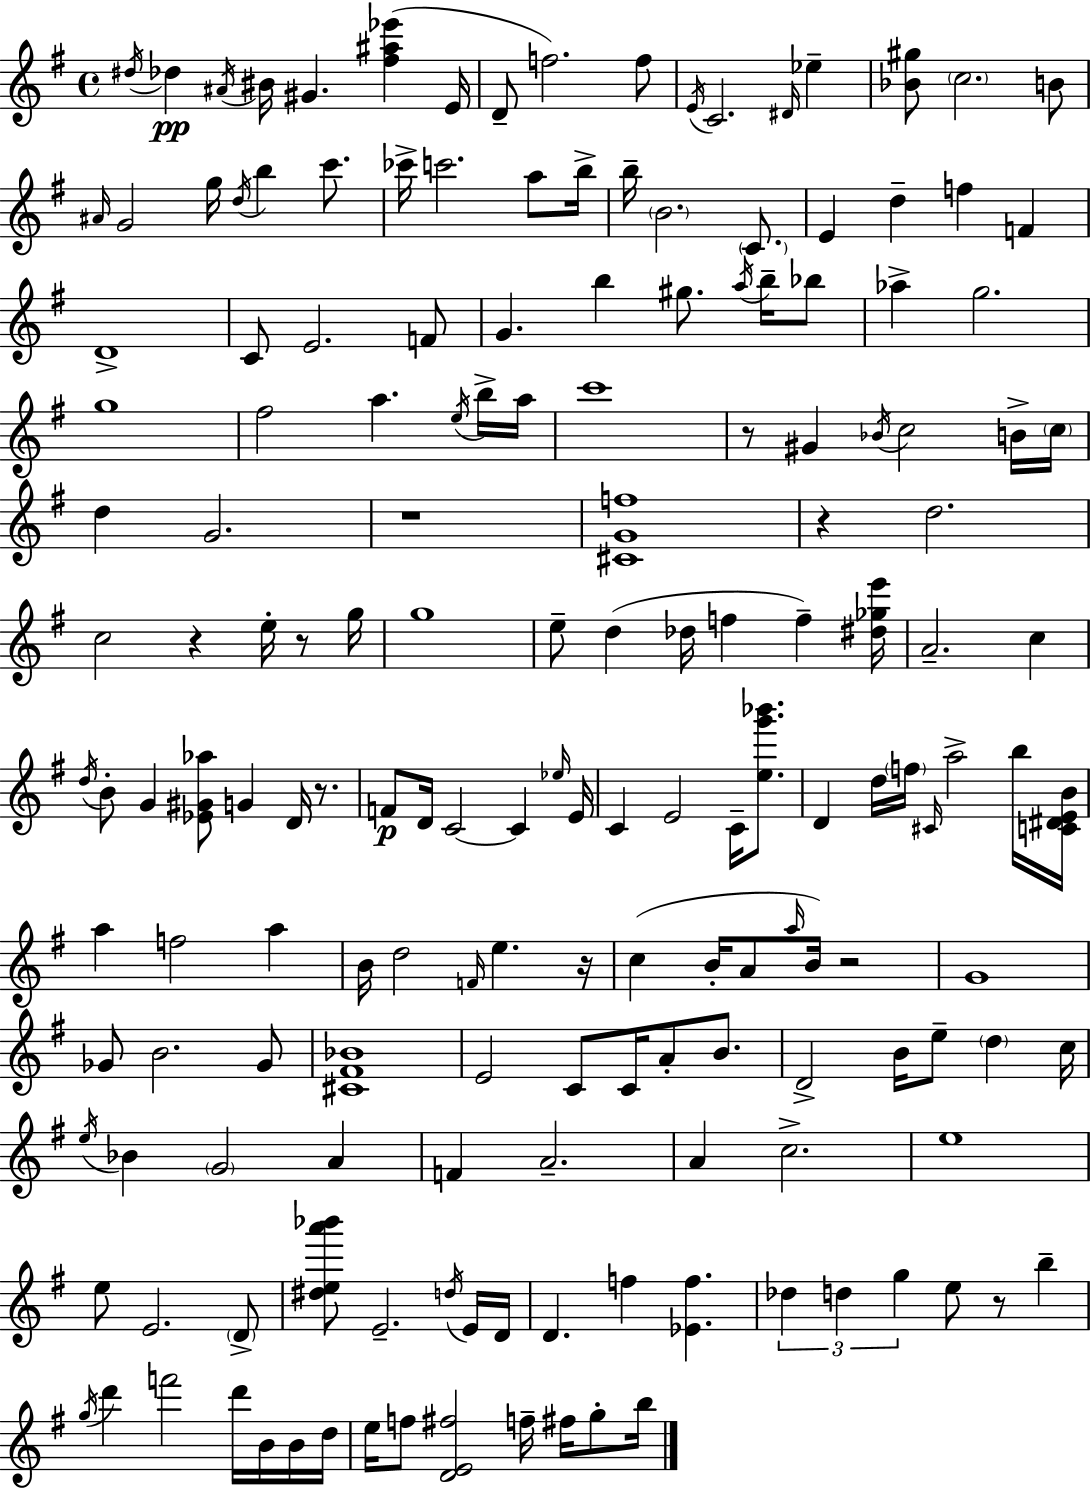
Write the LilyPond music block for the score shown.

{
  \clef treble
  \time 4/4
  \defaultTimeSignature
  \key e \minor
  \acciaccatura { dis''16 }\pp des''4 \acciaccatura { ais'16 } bis'16 gis'4. <fis'' ais'' ees'''>4( e'16 | d'8-- f''2.) f''8 | \acciaccatura { e'16 } c'2. \grace { dis'16 } ees''4-- | <bes' gis''>8 \parenthesize c''2. b'8 | \break \grace { ais'16 } g'2 g''16 \acciaccatura { d''16 } b''4 c'''8. | ces'''16-> c'''2. a''8 b''16-> | b''16-- \parenthesize b'2. \parenthesize c'8. | e'4 d''4-- f''4 f'4 | \break d'1-> | c'8 e'2. f'8 | g'4. b''4 gis''8. \acciaccatura { a''16 } b''16-- bes''8 | aes''4-> g''2. | \break g''1 | fis''2 a''4. \acciaccatura { e''16 } b''16-> a''16 | c'''1 | r8 gis'4 \acciaccatura { bes'16 } c''2 b'16-> \parenthesize c''16 | \break d''4 g'2. | r1 | <cis' g' f''>1 | r4 d''2. | \break c''2 r4 e''16-. r8 g''16 | g''1 | e''8-- d''4( des''16 f''4 f''4--) <dis'' ges'' e'''>16 | a'2.-- c''4 | \break \acciaccatura { d''16 } b'8-. g'4 <ees' gis' aes''>8 g'4 d'16 r8. | f'8\p d'16 c'2~ c'4 \grace { ees''16 } e'16 | c'4 e'2 c'16-- <e'' g''' bes'''>8. | d'4 d''16 \parenthesize f''16 \grace { cis'16 } a''2-> b''16 <c' dis' e' b'>16 | \break a''4 f''2 a''4 | b'16 d''2 \grace { f'16 } e''4. r16 | c''4( b'16-. a'8 \grace { a''16 } b'16) r2 | g'1 | \break ges'8 b'2. ges'8 | <cis' fis' bes'>1 | e'2 c'8 c'16 a'8-. b'8. | d'2-> b'16 e''8-- \parenthesize d''4 c''16 | \break \acciaccatura { e''16 } bes'4 \parenthesize g'2 a'4 | f'4 a'2.-- | a'4 c''2.-> | e''1 | \break e''8 e'2. \parenthesize d'8-> | <dis'' e'' a''' bes'''>8 e'2.-- \acciaccatura { d''16 } e'16 d'16 | d'4. f''4 <ees' f''>4. | \tuplet 3/2 { des''4 d''4 g''4 } e''8 r8 b''4-- | \break \acciaccatura { g''16 } d'''4 f'''2 d'''16 b'16 b'16 d''16 | e''16 f''8 <d' e' fis''>2 f''16-- fis''16 g''8-. b''16 | \bar "|."
}